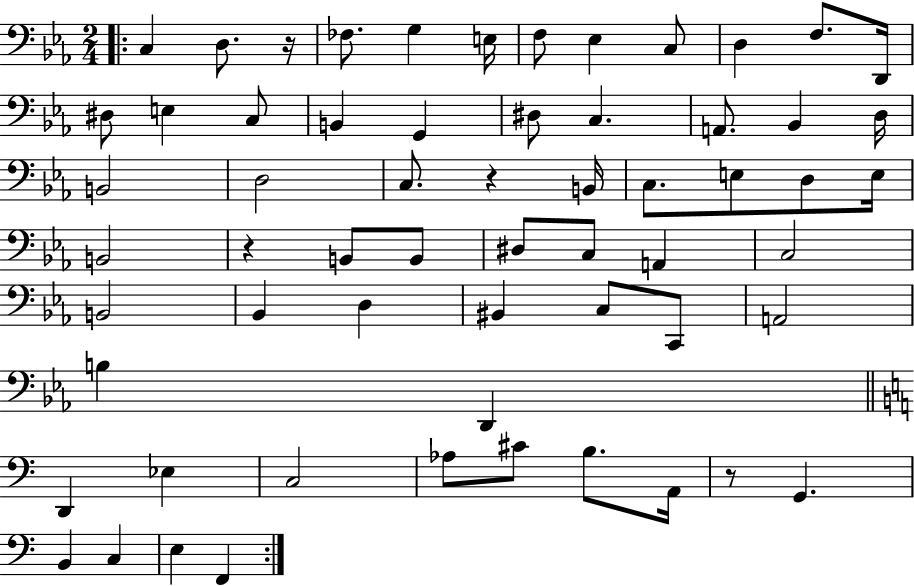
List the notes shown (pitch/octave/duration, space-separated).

C3/q D3/e. R/s Fb3/e. G3/q E3/s F3/e Eb3/q C3/e D3/q F3/e. D2/s D#3/e E3/q C3/e B2/q G2/q D#3/e C3/q. A2/e. Bb2/q D3/s B2/h D3/h C3/e. R/q B2/s C3/e. E3/e D3/e E3/s B2/h R/q B2/e B2/e D#3/e C3/e A2/q C3/h B2/h Bb2/q D3/q B#2/q C3/e C2/e A2/h B3/q D2/q D2/q Eb3/q C3/h Ab3/e C#4/e B3/e. A2/s R/e G2/q. B2/q C3/q E3/q F2/q